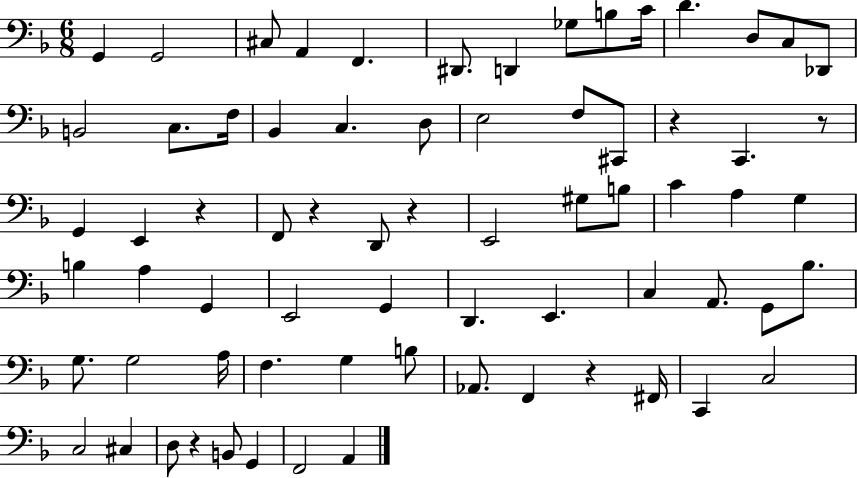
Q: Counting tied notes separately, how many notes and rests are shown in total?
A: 70